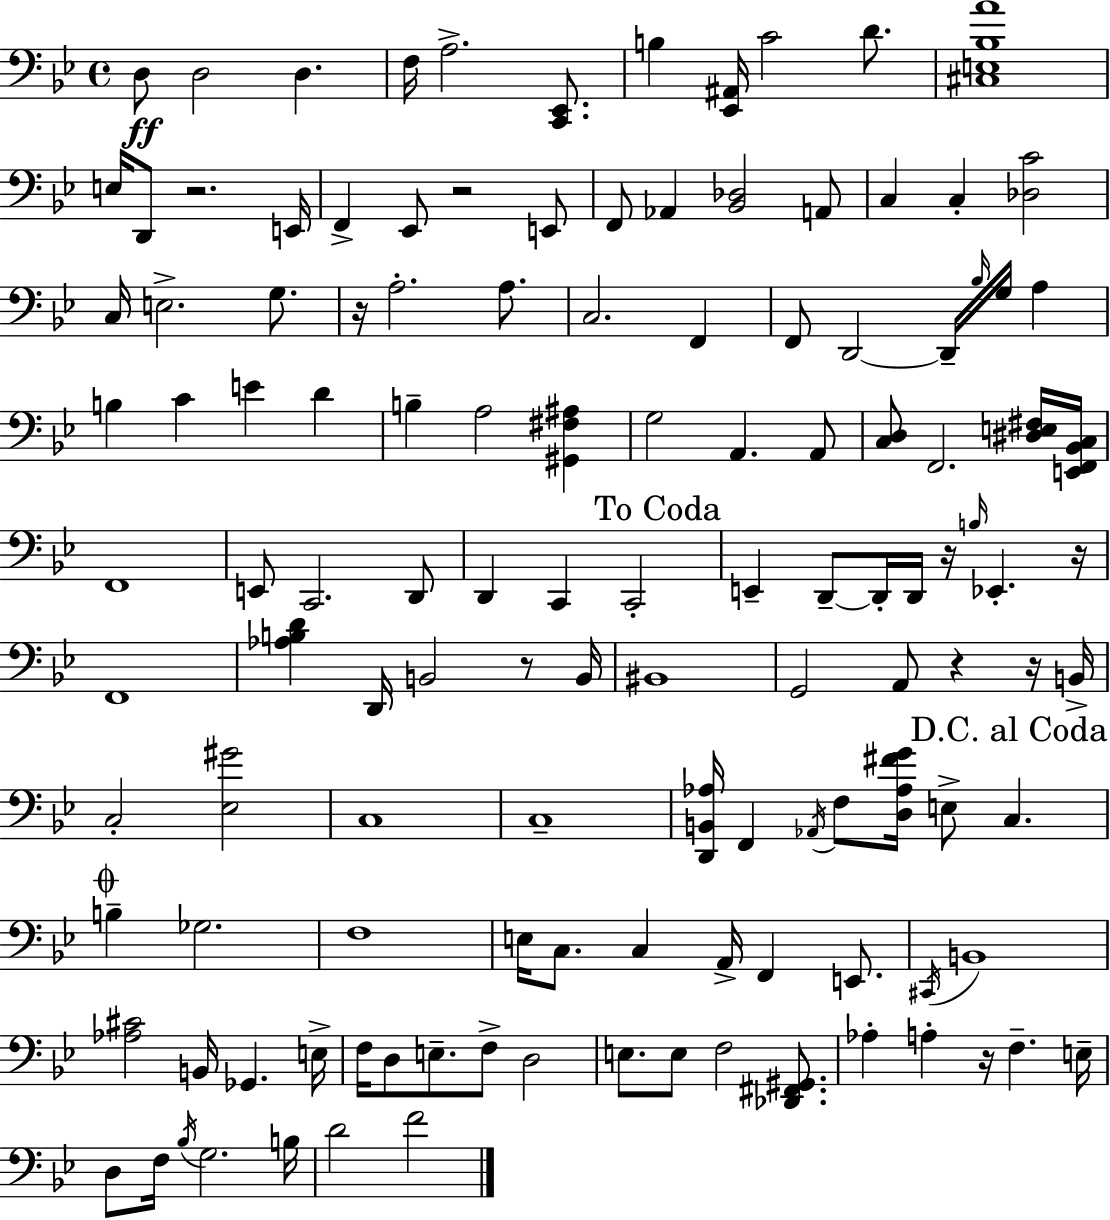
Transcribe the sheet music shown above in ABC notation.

X:1
T:
M:C
L:1/8
K:Bb clef=bass
!ff!D, D,4 D,3 | F,/2 !accent!A,6 [C,,E,,]3/2 | =B,2 [E,,^A,,]/2 C4 D3/2 | [^C,=E,B,A]8 |
=E,/2 D,, z6 =E,,/2 | !accent!F,,2 E,, z4 =E,, | F,, _A,,2 [B,,_D,]4 =A,, | C,2 .C,2 [_D,C]4 |
C,/2 !accent!=E,6 G,3/2 | z/2 .A,6 A,3/2 | C,6 F,,2 | F,, D,,4- !tenuto!D,,/2 {B,/2} G,/2 A,2 |
=B,2 C2 =E2 D2 | !tenuto!=B,2 A,4 [^G,,^F,^A,]2 | G,4 A,,3 A,, | [C,D,] F,,6 [^D,=E,^F,]/2 [=E,,=F,,B,,C,]/2 |
F,,8 | =E,, C,,6 D,, | D,,2 C,,2 .C,,4 "^To Coda"| !tenuto!=E,,2 !tenuto!D,,- .D,,/2 D,,/2 z/2 {=B,/2} ._E,,3 z/2 |
F,,8 | [_A,=B,D]2 D,,/2 =B,,4 z =B,,/2 | ^B,,8 | G,,4 A,, z2 z/2 !accent!=B,,/2 |
.C,4 [E,^G]4 | C,8 | !tenuto!C,8 | [D,,=B,,_A,]/2 F,,2 {/_A,,/2} F, [D,_A,^FG]/2 !accent!=E, C,3 "^D.C. al Coda"|
!coda!!tenuto!=B,2 _G,6 | F,8 | =E,/2 C,3/2 C,2 !accent!A,,/2 F,,2 =E,,3/2 | {/^C,,/2} =B,,8 |
[_A,^C]4 =B,,/2 _G,,3 !accent!=E,/2 | F,/2 D, !tenuto!=E,3/2 !accent!F, D,4 | =E,3/2 =E, F,4 [_D,,^F,,^G,,]3/2 | ._A,2 .=A,2 z/2 !tenuto!F,3 !tenuto!=E,/2 |
D, F,/2 {/B,/2} G,6 =B,/2 | D4 F4 |]